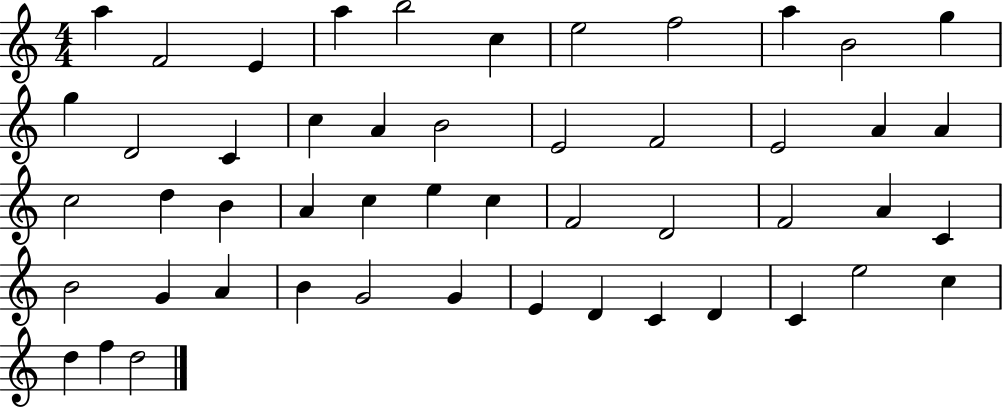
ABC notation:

X:1
T:
M:4/4
L:1/8
K:C
a2 F4 E2 | a2 b4 c2 | e4 f4 | a2 B4 g2 |
g2 D4 C2 | c2 A2 B4 | E4 F4 | E4 A2 A2 |
c4 d2 B2 | A2 c2 e2 c2 | F4 D4 | F4 A2 C2 |
B4 G2 A2 | B2 G4 G2 | E2 D2 C2 D2 | C2 e4 c2 |
d2 f2 d4 |]